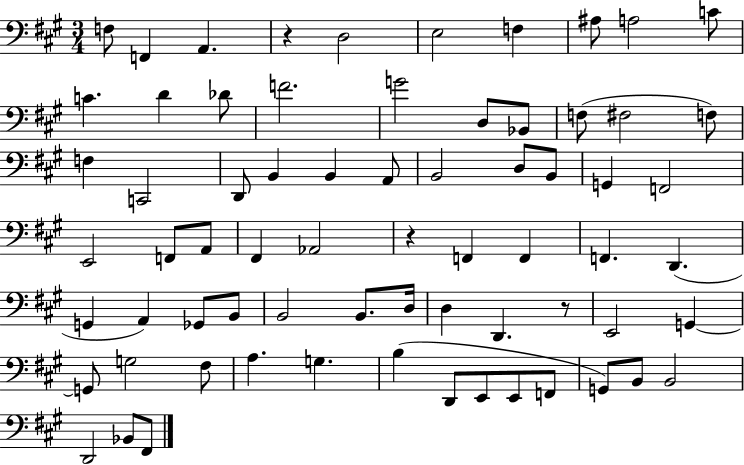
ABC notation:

X:1
T:
M:3/4
L:1/8
K:A clef=bass
=F, =F,,2 A,,3 | z2 D,4 | E,4 =F,2 | ^A, =A,4 =C |
=C3 D2 _D | =F6 | =G4 D, _B,, | (=F, ^F,4 =F,) |
=F,2 =C,,4 | D,, B,,2 B,,2 A,, | B,,4 D, B,, | =G,,2 =F,,4 |
E,,4 =F,, A,, | F,,2 _A,,4 | z2 =F,,2 =F,,2 | =F,,3 (D,,3 |
=G,,2 A,,2) _G,, B,, | B,,4 B,,3/2 D,/2 | D,2 D,,3 z | E,,4 =G,,2- |
=G,, =G,4 F, | A,3 =G,3 | (B,2 D,, E,, E,, =F,, | =G,,) B,, B,,4 |
D,,4 _B,, F,, |]